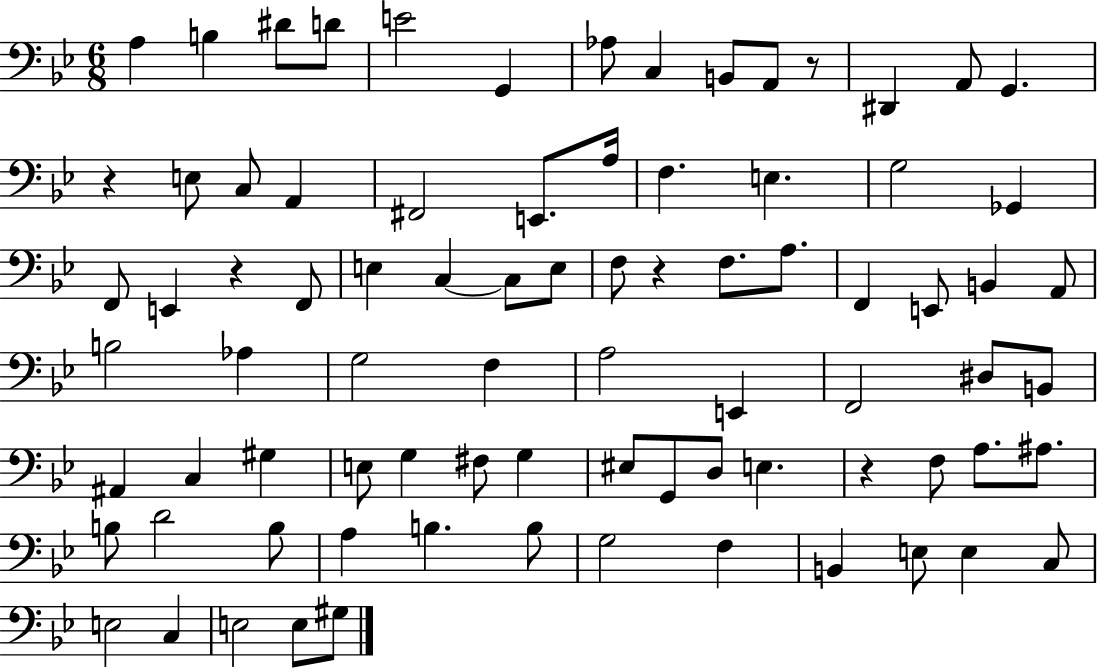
A3/q B3/q D#4/e D4/e E4/h G2/q Ab3/e C3/q B2/e A2/e R/e D#2/q A2/e G2/q. R/q E3/e C3/e A2/q F#2/h E2/e. A3/s F3/q. E3/q. G3/h Gb2/q F2/e E2/q R/q F2/e E3/q C3/q C3/e E3/e F3/e R/q F3/e. A3/e. F2/q E2/e B2/q A2/e B3/h Ab3/q G3/h F3/q A3/h E2/q F2/h D#3/e B2/e A#2/q C3/q G#3/q E3/e G3/q F#3/e G3/q E#3/e G2/e D3/e E3/q. R/q F3/e A3/e. A#3/e. B3/e D4/h B3/e A3/q B3/q. B3/e G3/h F3/q B2/q E3/e E3/q C3/e E3/h C3/q E3/h E3/e G#3/e